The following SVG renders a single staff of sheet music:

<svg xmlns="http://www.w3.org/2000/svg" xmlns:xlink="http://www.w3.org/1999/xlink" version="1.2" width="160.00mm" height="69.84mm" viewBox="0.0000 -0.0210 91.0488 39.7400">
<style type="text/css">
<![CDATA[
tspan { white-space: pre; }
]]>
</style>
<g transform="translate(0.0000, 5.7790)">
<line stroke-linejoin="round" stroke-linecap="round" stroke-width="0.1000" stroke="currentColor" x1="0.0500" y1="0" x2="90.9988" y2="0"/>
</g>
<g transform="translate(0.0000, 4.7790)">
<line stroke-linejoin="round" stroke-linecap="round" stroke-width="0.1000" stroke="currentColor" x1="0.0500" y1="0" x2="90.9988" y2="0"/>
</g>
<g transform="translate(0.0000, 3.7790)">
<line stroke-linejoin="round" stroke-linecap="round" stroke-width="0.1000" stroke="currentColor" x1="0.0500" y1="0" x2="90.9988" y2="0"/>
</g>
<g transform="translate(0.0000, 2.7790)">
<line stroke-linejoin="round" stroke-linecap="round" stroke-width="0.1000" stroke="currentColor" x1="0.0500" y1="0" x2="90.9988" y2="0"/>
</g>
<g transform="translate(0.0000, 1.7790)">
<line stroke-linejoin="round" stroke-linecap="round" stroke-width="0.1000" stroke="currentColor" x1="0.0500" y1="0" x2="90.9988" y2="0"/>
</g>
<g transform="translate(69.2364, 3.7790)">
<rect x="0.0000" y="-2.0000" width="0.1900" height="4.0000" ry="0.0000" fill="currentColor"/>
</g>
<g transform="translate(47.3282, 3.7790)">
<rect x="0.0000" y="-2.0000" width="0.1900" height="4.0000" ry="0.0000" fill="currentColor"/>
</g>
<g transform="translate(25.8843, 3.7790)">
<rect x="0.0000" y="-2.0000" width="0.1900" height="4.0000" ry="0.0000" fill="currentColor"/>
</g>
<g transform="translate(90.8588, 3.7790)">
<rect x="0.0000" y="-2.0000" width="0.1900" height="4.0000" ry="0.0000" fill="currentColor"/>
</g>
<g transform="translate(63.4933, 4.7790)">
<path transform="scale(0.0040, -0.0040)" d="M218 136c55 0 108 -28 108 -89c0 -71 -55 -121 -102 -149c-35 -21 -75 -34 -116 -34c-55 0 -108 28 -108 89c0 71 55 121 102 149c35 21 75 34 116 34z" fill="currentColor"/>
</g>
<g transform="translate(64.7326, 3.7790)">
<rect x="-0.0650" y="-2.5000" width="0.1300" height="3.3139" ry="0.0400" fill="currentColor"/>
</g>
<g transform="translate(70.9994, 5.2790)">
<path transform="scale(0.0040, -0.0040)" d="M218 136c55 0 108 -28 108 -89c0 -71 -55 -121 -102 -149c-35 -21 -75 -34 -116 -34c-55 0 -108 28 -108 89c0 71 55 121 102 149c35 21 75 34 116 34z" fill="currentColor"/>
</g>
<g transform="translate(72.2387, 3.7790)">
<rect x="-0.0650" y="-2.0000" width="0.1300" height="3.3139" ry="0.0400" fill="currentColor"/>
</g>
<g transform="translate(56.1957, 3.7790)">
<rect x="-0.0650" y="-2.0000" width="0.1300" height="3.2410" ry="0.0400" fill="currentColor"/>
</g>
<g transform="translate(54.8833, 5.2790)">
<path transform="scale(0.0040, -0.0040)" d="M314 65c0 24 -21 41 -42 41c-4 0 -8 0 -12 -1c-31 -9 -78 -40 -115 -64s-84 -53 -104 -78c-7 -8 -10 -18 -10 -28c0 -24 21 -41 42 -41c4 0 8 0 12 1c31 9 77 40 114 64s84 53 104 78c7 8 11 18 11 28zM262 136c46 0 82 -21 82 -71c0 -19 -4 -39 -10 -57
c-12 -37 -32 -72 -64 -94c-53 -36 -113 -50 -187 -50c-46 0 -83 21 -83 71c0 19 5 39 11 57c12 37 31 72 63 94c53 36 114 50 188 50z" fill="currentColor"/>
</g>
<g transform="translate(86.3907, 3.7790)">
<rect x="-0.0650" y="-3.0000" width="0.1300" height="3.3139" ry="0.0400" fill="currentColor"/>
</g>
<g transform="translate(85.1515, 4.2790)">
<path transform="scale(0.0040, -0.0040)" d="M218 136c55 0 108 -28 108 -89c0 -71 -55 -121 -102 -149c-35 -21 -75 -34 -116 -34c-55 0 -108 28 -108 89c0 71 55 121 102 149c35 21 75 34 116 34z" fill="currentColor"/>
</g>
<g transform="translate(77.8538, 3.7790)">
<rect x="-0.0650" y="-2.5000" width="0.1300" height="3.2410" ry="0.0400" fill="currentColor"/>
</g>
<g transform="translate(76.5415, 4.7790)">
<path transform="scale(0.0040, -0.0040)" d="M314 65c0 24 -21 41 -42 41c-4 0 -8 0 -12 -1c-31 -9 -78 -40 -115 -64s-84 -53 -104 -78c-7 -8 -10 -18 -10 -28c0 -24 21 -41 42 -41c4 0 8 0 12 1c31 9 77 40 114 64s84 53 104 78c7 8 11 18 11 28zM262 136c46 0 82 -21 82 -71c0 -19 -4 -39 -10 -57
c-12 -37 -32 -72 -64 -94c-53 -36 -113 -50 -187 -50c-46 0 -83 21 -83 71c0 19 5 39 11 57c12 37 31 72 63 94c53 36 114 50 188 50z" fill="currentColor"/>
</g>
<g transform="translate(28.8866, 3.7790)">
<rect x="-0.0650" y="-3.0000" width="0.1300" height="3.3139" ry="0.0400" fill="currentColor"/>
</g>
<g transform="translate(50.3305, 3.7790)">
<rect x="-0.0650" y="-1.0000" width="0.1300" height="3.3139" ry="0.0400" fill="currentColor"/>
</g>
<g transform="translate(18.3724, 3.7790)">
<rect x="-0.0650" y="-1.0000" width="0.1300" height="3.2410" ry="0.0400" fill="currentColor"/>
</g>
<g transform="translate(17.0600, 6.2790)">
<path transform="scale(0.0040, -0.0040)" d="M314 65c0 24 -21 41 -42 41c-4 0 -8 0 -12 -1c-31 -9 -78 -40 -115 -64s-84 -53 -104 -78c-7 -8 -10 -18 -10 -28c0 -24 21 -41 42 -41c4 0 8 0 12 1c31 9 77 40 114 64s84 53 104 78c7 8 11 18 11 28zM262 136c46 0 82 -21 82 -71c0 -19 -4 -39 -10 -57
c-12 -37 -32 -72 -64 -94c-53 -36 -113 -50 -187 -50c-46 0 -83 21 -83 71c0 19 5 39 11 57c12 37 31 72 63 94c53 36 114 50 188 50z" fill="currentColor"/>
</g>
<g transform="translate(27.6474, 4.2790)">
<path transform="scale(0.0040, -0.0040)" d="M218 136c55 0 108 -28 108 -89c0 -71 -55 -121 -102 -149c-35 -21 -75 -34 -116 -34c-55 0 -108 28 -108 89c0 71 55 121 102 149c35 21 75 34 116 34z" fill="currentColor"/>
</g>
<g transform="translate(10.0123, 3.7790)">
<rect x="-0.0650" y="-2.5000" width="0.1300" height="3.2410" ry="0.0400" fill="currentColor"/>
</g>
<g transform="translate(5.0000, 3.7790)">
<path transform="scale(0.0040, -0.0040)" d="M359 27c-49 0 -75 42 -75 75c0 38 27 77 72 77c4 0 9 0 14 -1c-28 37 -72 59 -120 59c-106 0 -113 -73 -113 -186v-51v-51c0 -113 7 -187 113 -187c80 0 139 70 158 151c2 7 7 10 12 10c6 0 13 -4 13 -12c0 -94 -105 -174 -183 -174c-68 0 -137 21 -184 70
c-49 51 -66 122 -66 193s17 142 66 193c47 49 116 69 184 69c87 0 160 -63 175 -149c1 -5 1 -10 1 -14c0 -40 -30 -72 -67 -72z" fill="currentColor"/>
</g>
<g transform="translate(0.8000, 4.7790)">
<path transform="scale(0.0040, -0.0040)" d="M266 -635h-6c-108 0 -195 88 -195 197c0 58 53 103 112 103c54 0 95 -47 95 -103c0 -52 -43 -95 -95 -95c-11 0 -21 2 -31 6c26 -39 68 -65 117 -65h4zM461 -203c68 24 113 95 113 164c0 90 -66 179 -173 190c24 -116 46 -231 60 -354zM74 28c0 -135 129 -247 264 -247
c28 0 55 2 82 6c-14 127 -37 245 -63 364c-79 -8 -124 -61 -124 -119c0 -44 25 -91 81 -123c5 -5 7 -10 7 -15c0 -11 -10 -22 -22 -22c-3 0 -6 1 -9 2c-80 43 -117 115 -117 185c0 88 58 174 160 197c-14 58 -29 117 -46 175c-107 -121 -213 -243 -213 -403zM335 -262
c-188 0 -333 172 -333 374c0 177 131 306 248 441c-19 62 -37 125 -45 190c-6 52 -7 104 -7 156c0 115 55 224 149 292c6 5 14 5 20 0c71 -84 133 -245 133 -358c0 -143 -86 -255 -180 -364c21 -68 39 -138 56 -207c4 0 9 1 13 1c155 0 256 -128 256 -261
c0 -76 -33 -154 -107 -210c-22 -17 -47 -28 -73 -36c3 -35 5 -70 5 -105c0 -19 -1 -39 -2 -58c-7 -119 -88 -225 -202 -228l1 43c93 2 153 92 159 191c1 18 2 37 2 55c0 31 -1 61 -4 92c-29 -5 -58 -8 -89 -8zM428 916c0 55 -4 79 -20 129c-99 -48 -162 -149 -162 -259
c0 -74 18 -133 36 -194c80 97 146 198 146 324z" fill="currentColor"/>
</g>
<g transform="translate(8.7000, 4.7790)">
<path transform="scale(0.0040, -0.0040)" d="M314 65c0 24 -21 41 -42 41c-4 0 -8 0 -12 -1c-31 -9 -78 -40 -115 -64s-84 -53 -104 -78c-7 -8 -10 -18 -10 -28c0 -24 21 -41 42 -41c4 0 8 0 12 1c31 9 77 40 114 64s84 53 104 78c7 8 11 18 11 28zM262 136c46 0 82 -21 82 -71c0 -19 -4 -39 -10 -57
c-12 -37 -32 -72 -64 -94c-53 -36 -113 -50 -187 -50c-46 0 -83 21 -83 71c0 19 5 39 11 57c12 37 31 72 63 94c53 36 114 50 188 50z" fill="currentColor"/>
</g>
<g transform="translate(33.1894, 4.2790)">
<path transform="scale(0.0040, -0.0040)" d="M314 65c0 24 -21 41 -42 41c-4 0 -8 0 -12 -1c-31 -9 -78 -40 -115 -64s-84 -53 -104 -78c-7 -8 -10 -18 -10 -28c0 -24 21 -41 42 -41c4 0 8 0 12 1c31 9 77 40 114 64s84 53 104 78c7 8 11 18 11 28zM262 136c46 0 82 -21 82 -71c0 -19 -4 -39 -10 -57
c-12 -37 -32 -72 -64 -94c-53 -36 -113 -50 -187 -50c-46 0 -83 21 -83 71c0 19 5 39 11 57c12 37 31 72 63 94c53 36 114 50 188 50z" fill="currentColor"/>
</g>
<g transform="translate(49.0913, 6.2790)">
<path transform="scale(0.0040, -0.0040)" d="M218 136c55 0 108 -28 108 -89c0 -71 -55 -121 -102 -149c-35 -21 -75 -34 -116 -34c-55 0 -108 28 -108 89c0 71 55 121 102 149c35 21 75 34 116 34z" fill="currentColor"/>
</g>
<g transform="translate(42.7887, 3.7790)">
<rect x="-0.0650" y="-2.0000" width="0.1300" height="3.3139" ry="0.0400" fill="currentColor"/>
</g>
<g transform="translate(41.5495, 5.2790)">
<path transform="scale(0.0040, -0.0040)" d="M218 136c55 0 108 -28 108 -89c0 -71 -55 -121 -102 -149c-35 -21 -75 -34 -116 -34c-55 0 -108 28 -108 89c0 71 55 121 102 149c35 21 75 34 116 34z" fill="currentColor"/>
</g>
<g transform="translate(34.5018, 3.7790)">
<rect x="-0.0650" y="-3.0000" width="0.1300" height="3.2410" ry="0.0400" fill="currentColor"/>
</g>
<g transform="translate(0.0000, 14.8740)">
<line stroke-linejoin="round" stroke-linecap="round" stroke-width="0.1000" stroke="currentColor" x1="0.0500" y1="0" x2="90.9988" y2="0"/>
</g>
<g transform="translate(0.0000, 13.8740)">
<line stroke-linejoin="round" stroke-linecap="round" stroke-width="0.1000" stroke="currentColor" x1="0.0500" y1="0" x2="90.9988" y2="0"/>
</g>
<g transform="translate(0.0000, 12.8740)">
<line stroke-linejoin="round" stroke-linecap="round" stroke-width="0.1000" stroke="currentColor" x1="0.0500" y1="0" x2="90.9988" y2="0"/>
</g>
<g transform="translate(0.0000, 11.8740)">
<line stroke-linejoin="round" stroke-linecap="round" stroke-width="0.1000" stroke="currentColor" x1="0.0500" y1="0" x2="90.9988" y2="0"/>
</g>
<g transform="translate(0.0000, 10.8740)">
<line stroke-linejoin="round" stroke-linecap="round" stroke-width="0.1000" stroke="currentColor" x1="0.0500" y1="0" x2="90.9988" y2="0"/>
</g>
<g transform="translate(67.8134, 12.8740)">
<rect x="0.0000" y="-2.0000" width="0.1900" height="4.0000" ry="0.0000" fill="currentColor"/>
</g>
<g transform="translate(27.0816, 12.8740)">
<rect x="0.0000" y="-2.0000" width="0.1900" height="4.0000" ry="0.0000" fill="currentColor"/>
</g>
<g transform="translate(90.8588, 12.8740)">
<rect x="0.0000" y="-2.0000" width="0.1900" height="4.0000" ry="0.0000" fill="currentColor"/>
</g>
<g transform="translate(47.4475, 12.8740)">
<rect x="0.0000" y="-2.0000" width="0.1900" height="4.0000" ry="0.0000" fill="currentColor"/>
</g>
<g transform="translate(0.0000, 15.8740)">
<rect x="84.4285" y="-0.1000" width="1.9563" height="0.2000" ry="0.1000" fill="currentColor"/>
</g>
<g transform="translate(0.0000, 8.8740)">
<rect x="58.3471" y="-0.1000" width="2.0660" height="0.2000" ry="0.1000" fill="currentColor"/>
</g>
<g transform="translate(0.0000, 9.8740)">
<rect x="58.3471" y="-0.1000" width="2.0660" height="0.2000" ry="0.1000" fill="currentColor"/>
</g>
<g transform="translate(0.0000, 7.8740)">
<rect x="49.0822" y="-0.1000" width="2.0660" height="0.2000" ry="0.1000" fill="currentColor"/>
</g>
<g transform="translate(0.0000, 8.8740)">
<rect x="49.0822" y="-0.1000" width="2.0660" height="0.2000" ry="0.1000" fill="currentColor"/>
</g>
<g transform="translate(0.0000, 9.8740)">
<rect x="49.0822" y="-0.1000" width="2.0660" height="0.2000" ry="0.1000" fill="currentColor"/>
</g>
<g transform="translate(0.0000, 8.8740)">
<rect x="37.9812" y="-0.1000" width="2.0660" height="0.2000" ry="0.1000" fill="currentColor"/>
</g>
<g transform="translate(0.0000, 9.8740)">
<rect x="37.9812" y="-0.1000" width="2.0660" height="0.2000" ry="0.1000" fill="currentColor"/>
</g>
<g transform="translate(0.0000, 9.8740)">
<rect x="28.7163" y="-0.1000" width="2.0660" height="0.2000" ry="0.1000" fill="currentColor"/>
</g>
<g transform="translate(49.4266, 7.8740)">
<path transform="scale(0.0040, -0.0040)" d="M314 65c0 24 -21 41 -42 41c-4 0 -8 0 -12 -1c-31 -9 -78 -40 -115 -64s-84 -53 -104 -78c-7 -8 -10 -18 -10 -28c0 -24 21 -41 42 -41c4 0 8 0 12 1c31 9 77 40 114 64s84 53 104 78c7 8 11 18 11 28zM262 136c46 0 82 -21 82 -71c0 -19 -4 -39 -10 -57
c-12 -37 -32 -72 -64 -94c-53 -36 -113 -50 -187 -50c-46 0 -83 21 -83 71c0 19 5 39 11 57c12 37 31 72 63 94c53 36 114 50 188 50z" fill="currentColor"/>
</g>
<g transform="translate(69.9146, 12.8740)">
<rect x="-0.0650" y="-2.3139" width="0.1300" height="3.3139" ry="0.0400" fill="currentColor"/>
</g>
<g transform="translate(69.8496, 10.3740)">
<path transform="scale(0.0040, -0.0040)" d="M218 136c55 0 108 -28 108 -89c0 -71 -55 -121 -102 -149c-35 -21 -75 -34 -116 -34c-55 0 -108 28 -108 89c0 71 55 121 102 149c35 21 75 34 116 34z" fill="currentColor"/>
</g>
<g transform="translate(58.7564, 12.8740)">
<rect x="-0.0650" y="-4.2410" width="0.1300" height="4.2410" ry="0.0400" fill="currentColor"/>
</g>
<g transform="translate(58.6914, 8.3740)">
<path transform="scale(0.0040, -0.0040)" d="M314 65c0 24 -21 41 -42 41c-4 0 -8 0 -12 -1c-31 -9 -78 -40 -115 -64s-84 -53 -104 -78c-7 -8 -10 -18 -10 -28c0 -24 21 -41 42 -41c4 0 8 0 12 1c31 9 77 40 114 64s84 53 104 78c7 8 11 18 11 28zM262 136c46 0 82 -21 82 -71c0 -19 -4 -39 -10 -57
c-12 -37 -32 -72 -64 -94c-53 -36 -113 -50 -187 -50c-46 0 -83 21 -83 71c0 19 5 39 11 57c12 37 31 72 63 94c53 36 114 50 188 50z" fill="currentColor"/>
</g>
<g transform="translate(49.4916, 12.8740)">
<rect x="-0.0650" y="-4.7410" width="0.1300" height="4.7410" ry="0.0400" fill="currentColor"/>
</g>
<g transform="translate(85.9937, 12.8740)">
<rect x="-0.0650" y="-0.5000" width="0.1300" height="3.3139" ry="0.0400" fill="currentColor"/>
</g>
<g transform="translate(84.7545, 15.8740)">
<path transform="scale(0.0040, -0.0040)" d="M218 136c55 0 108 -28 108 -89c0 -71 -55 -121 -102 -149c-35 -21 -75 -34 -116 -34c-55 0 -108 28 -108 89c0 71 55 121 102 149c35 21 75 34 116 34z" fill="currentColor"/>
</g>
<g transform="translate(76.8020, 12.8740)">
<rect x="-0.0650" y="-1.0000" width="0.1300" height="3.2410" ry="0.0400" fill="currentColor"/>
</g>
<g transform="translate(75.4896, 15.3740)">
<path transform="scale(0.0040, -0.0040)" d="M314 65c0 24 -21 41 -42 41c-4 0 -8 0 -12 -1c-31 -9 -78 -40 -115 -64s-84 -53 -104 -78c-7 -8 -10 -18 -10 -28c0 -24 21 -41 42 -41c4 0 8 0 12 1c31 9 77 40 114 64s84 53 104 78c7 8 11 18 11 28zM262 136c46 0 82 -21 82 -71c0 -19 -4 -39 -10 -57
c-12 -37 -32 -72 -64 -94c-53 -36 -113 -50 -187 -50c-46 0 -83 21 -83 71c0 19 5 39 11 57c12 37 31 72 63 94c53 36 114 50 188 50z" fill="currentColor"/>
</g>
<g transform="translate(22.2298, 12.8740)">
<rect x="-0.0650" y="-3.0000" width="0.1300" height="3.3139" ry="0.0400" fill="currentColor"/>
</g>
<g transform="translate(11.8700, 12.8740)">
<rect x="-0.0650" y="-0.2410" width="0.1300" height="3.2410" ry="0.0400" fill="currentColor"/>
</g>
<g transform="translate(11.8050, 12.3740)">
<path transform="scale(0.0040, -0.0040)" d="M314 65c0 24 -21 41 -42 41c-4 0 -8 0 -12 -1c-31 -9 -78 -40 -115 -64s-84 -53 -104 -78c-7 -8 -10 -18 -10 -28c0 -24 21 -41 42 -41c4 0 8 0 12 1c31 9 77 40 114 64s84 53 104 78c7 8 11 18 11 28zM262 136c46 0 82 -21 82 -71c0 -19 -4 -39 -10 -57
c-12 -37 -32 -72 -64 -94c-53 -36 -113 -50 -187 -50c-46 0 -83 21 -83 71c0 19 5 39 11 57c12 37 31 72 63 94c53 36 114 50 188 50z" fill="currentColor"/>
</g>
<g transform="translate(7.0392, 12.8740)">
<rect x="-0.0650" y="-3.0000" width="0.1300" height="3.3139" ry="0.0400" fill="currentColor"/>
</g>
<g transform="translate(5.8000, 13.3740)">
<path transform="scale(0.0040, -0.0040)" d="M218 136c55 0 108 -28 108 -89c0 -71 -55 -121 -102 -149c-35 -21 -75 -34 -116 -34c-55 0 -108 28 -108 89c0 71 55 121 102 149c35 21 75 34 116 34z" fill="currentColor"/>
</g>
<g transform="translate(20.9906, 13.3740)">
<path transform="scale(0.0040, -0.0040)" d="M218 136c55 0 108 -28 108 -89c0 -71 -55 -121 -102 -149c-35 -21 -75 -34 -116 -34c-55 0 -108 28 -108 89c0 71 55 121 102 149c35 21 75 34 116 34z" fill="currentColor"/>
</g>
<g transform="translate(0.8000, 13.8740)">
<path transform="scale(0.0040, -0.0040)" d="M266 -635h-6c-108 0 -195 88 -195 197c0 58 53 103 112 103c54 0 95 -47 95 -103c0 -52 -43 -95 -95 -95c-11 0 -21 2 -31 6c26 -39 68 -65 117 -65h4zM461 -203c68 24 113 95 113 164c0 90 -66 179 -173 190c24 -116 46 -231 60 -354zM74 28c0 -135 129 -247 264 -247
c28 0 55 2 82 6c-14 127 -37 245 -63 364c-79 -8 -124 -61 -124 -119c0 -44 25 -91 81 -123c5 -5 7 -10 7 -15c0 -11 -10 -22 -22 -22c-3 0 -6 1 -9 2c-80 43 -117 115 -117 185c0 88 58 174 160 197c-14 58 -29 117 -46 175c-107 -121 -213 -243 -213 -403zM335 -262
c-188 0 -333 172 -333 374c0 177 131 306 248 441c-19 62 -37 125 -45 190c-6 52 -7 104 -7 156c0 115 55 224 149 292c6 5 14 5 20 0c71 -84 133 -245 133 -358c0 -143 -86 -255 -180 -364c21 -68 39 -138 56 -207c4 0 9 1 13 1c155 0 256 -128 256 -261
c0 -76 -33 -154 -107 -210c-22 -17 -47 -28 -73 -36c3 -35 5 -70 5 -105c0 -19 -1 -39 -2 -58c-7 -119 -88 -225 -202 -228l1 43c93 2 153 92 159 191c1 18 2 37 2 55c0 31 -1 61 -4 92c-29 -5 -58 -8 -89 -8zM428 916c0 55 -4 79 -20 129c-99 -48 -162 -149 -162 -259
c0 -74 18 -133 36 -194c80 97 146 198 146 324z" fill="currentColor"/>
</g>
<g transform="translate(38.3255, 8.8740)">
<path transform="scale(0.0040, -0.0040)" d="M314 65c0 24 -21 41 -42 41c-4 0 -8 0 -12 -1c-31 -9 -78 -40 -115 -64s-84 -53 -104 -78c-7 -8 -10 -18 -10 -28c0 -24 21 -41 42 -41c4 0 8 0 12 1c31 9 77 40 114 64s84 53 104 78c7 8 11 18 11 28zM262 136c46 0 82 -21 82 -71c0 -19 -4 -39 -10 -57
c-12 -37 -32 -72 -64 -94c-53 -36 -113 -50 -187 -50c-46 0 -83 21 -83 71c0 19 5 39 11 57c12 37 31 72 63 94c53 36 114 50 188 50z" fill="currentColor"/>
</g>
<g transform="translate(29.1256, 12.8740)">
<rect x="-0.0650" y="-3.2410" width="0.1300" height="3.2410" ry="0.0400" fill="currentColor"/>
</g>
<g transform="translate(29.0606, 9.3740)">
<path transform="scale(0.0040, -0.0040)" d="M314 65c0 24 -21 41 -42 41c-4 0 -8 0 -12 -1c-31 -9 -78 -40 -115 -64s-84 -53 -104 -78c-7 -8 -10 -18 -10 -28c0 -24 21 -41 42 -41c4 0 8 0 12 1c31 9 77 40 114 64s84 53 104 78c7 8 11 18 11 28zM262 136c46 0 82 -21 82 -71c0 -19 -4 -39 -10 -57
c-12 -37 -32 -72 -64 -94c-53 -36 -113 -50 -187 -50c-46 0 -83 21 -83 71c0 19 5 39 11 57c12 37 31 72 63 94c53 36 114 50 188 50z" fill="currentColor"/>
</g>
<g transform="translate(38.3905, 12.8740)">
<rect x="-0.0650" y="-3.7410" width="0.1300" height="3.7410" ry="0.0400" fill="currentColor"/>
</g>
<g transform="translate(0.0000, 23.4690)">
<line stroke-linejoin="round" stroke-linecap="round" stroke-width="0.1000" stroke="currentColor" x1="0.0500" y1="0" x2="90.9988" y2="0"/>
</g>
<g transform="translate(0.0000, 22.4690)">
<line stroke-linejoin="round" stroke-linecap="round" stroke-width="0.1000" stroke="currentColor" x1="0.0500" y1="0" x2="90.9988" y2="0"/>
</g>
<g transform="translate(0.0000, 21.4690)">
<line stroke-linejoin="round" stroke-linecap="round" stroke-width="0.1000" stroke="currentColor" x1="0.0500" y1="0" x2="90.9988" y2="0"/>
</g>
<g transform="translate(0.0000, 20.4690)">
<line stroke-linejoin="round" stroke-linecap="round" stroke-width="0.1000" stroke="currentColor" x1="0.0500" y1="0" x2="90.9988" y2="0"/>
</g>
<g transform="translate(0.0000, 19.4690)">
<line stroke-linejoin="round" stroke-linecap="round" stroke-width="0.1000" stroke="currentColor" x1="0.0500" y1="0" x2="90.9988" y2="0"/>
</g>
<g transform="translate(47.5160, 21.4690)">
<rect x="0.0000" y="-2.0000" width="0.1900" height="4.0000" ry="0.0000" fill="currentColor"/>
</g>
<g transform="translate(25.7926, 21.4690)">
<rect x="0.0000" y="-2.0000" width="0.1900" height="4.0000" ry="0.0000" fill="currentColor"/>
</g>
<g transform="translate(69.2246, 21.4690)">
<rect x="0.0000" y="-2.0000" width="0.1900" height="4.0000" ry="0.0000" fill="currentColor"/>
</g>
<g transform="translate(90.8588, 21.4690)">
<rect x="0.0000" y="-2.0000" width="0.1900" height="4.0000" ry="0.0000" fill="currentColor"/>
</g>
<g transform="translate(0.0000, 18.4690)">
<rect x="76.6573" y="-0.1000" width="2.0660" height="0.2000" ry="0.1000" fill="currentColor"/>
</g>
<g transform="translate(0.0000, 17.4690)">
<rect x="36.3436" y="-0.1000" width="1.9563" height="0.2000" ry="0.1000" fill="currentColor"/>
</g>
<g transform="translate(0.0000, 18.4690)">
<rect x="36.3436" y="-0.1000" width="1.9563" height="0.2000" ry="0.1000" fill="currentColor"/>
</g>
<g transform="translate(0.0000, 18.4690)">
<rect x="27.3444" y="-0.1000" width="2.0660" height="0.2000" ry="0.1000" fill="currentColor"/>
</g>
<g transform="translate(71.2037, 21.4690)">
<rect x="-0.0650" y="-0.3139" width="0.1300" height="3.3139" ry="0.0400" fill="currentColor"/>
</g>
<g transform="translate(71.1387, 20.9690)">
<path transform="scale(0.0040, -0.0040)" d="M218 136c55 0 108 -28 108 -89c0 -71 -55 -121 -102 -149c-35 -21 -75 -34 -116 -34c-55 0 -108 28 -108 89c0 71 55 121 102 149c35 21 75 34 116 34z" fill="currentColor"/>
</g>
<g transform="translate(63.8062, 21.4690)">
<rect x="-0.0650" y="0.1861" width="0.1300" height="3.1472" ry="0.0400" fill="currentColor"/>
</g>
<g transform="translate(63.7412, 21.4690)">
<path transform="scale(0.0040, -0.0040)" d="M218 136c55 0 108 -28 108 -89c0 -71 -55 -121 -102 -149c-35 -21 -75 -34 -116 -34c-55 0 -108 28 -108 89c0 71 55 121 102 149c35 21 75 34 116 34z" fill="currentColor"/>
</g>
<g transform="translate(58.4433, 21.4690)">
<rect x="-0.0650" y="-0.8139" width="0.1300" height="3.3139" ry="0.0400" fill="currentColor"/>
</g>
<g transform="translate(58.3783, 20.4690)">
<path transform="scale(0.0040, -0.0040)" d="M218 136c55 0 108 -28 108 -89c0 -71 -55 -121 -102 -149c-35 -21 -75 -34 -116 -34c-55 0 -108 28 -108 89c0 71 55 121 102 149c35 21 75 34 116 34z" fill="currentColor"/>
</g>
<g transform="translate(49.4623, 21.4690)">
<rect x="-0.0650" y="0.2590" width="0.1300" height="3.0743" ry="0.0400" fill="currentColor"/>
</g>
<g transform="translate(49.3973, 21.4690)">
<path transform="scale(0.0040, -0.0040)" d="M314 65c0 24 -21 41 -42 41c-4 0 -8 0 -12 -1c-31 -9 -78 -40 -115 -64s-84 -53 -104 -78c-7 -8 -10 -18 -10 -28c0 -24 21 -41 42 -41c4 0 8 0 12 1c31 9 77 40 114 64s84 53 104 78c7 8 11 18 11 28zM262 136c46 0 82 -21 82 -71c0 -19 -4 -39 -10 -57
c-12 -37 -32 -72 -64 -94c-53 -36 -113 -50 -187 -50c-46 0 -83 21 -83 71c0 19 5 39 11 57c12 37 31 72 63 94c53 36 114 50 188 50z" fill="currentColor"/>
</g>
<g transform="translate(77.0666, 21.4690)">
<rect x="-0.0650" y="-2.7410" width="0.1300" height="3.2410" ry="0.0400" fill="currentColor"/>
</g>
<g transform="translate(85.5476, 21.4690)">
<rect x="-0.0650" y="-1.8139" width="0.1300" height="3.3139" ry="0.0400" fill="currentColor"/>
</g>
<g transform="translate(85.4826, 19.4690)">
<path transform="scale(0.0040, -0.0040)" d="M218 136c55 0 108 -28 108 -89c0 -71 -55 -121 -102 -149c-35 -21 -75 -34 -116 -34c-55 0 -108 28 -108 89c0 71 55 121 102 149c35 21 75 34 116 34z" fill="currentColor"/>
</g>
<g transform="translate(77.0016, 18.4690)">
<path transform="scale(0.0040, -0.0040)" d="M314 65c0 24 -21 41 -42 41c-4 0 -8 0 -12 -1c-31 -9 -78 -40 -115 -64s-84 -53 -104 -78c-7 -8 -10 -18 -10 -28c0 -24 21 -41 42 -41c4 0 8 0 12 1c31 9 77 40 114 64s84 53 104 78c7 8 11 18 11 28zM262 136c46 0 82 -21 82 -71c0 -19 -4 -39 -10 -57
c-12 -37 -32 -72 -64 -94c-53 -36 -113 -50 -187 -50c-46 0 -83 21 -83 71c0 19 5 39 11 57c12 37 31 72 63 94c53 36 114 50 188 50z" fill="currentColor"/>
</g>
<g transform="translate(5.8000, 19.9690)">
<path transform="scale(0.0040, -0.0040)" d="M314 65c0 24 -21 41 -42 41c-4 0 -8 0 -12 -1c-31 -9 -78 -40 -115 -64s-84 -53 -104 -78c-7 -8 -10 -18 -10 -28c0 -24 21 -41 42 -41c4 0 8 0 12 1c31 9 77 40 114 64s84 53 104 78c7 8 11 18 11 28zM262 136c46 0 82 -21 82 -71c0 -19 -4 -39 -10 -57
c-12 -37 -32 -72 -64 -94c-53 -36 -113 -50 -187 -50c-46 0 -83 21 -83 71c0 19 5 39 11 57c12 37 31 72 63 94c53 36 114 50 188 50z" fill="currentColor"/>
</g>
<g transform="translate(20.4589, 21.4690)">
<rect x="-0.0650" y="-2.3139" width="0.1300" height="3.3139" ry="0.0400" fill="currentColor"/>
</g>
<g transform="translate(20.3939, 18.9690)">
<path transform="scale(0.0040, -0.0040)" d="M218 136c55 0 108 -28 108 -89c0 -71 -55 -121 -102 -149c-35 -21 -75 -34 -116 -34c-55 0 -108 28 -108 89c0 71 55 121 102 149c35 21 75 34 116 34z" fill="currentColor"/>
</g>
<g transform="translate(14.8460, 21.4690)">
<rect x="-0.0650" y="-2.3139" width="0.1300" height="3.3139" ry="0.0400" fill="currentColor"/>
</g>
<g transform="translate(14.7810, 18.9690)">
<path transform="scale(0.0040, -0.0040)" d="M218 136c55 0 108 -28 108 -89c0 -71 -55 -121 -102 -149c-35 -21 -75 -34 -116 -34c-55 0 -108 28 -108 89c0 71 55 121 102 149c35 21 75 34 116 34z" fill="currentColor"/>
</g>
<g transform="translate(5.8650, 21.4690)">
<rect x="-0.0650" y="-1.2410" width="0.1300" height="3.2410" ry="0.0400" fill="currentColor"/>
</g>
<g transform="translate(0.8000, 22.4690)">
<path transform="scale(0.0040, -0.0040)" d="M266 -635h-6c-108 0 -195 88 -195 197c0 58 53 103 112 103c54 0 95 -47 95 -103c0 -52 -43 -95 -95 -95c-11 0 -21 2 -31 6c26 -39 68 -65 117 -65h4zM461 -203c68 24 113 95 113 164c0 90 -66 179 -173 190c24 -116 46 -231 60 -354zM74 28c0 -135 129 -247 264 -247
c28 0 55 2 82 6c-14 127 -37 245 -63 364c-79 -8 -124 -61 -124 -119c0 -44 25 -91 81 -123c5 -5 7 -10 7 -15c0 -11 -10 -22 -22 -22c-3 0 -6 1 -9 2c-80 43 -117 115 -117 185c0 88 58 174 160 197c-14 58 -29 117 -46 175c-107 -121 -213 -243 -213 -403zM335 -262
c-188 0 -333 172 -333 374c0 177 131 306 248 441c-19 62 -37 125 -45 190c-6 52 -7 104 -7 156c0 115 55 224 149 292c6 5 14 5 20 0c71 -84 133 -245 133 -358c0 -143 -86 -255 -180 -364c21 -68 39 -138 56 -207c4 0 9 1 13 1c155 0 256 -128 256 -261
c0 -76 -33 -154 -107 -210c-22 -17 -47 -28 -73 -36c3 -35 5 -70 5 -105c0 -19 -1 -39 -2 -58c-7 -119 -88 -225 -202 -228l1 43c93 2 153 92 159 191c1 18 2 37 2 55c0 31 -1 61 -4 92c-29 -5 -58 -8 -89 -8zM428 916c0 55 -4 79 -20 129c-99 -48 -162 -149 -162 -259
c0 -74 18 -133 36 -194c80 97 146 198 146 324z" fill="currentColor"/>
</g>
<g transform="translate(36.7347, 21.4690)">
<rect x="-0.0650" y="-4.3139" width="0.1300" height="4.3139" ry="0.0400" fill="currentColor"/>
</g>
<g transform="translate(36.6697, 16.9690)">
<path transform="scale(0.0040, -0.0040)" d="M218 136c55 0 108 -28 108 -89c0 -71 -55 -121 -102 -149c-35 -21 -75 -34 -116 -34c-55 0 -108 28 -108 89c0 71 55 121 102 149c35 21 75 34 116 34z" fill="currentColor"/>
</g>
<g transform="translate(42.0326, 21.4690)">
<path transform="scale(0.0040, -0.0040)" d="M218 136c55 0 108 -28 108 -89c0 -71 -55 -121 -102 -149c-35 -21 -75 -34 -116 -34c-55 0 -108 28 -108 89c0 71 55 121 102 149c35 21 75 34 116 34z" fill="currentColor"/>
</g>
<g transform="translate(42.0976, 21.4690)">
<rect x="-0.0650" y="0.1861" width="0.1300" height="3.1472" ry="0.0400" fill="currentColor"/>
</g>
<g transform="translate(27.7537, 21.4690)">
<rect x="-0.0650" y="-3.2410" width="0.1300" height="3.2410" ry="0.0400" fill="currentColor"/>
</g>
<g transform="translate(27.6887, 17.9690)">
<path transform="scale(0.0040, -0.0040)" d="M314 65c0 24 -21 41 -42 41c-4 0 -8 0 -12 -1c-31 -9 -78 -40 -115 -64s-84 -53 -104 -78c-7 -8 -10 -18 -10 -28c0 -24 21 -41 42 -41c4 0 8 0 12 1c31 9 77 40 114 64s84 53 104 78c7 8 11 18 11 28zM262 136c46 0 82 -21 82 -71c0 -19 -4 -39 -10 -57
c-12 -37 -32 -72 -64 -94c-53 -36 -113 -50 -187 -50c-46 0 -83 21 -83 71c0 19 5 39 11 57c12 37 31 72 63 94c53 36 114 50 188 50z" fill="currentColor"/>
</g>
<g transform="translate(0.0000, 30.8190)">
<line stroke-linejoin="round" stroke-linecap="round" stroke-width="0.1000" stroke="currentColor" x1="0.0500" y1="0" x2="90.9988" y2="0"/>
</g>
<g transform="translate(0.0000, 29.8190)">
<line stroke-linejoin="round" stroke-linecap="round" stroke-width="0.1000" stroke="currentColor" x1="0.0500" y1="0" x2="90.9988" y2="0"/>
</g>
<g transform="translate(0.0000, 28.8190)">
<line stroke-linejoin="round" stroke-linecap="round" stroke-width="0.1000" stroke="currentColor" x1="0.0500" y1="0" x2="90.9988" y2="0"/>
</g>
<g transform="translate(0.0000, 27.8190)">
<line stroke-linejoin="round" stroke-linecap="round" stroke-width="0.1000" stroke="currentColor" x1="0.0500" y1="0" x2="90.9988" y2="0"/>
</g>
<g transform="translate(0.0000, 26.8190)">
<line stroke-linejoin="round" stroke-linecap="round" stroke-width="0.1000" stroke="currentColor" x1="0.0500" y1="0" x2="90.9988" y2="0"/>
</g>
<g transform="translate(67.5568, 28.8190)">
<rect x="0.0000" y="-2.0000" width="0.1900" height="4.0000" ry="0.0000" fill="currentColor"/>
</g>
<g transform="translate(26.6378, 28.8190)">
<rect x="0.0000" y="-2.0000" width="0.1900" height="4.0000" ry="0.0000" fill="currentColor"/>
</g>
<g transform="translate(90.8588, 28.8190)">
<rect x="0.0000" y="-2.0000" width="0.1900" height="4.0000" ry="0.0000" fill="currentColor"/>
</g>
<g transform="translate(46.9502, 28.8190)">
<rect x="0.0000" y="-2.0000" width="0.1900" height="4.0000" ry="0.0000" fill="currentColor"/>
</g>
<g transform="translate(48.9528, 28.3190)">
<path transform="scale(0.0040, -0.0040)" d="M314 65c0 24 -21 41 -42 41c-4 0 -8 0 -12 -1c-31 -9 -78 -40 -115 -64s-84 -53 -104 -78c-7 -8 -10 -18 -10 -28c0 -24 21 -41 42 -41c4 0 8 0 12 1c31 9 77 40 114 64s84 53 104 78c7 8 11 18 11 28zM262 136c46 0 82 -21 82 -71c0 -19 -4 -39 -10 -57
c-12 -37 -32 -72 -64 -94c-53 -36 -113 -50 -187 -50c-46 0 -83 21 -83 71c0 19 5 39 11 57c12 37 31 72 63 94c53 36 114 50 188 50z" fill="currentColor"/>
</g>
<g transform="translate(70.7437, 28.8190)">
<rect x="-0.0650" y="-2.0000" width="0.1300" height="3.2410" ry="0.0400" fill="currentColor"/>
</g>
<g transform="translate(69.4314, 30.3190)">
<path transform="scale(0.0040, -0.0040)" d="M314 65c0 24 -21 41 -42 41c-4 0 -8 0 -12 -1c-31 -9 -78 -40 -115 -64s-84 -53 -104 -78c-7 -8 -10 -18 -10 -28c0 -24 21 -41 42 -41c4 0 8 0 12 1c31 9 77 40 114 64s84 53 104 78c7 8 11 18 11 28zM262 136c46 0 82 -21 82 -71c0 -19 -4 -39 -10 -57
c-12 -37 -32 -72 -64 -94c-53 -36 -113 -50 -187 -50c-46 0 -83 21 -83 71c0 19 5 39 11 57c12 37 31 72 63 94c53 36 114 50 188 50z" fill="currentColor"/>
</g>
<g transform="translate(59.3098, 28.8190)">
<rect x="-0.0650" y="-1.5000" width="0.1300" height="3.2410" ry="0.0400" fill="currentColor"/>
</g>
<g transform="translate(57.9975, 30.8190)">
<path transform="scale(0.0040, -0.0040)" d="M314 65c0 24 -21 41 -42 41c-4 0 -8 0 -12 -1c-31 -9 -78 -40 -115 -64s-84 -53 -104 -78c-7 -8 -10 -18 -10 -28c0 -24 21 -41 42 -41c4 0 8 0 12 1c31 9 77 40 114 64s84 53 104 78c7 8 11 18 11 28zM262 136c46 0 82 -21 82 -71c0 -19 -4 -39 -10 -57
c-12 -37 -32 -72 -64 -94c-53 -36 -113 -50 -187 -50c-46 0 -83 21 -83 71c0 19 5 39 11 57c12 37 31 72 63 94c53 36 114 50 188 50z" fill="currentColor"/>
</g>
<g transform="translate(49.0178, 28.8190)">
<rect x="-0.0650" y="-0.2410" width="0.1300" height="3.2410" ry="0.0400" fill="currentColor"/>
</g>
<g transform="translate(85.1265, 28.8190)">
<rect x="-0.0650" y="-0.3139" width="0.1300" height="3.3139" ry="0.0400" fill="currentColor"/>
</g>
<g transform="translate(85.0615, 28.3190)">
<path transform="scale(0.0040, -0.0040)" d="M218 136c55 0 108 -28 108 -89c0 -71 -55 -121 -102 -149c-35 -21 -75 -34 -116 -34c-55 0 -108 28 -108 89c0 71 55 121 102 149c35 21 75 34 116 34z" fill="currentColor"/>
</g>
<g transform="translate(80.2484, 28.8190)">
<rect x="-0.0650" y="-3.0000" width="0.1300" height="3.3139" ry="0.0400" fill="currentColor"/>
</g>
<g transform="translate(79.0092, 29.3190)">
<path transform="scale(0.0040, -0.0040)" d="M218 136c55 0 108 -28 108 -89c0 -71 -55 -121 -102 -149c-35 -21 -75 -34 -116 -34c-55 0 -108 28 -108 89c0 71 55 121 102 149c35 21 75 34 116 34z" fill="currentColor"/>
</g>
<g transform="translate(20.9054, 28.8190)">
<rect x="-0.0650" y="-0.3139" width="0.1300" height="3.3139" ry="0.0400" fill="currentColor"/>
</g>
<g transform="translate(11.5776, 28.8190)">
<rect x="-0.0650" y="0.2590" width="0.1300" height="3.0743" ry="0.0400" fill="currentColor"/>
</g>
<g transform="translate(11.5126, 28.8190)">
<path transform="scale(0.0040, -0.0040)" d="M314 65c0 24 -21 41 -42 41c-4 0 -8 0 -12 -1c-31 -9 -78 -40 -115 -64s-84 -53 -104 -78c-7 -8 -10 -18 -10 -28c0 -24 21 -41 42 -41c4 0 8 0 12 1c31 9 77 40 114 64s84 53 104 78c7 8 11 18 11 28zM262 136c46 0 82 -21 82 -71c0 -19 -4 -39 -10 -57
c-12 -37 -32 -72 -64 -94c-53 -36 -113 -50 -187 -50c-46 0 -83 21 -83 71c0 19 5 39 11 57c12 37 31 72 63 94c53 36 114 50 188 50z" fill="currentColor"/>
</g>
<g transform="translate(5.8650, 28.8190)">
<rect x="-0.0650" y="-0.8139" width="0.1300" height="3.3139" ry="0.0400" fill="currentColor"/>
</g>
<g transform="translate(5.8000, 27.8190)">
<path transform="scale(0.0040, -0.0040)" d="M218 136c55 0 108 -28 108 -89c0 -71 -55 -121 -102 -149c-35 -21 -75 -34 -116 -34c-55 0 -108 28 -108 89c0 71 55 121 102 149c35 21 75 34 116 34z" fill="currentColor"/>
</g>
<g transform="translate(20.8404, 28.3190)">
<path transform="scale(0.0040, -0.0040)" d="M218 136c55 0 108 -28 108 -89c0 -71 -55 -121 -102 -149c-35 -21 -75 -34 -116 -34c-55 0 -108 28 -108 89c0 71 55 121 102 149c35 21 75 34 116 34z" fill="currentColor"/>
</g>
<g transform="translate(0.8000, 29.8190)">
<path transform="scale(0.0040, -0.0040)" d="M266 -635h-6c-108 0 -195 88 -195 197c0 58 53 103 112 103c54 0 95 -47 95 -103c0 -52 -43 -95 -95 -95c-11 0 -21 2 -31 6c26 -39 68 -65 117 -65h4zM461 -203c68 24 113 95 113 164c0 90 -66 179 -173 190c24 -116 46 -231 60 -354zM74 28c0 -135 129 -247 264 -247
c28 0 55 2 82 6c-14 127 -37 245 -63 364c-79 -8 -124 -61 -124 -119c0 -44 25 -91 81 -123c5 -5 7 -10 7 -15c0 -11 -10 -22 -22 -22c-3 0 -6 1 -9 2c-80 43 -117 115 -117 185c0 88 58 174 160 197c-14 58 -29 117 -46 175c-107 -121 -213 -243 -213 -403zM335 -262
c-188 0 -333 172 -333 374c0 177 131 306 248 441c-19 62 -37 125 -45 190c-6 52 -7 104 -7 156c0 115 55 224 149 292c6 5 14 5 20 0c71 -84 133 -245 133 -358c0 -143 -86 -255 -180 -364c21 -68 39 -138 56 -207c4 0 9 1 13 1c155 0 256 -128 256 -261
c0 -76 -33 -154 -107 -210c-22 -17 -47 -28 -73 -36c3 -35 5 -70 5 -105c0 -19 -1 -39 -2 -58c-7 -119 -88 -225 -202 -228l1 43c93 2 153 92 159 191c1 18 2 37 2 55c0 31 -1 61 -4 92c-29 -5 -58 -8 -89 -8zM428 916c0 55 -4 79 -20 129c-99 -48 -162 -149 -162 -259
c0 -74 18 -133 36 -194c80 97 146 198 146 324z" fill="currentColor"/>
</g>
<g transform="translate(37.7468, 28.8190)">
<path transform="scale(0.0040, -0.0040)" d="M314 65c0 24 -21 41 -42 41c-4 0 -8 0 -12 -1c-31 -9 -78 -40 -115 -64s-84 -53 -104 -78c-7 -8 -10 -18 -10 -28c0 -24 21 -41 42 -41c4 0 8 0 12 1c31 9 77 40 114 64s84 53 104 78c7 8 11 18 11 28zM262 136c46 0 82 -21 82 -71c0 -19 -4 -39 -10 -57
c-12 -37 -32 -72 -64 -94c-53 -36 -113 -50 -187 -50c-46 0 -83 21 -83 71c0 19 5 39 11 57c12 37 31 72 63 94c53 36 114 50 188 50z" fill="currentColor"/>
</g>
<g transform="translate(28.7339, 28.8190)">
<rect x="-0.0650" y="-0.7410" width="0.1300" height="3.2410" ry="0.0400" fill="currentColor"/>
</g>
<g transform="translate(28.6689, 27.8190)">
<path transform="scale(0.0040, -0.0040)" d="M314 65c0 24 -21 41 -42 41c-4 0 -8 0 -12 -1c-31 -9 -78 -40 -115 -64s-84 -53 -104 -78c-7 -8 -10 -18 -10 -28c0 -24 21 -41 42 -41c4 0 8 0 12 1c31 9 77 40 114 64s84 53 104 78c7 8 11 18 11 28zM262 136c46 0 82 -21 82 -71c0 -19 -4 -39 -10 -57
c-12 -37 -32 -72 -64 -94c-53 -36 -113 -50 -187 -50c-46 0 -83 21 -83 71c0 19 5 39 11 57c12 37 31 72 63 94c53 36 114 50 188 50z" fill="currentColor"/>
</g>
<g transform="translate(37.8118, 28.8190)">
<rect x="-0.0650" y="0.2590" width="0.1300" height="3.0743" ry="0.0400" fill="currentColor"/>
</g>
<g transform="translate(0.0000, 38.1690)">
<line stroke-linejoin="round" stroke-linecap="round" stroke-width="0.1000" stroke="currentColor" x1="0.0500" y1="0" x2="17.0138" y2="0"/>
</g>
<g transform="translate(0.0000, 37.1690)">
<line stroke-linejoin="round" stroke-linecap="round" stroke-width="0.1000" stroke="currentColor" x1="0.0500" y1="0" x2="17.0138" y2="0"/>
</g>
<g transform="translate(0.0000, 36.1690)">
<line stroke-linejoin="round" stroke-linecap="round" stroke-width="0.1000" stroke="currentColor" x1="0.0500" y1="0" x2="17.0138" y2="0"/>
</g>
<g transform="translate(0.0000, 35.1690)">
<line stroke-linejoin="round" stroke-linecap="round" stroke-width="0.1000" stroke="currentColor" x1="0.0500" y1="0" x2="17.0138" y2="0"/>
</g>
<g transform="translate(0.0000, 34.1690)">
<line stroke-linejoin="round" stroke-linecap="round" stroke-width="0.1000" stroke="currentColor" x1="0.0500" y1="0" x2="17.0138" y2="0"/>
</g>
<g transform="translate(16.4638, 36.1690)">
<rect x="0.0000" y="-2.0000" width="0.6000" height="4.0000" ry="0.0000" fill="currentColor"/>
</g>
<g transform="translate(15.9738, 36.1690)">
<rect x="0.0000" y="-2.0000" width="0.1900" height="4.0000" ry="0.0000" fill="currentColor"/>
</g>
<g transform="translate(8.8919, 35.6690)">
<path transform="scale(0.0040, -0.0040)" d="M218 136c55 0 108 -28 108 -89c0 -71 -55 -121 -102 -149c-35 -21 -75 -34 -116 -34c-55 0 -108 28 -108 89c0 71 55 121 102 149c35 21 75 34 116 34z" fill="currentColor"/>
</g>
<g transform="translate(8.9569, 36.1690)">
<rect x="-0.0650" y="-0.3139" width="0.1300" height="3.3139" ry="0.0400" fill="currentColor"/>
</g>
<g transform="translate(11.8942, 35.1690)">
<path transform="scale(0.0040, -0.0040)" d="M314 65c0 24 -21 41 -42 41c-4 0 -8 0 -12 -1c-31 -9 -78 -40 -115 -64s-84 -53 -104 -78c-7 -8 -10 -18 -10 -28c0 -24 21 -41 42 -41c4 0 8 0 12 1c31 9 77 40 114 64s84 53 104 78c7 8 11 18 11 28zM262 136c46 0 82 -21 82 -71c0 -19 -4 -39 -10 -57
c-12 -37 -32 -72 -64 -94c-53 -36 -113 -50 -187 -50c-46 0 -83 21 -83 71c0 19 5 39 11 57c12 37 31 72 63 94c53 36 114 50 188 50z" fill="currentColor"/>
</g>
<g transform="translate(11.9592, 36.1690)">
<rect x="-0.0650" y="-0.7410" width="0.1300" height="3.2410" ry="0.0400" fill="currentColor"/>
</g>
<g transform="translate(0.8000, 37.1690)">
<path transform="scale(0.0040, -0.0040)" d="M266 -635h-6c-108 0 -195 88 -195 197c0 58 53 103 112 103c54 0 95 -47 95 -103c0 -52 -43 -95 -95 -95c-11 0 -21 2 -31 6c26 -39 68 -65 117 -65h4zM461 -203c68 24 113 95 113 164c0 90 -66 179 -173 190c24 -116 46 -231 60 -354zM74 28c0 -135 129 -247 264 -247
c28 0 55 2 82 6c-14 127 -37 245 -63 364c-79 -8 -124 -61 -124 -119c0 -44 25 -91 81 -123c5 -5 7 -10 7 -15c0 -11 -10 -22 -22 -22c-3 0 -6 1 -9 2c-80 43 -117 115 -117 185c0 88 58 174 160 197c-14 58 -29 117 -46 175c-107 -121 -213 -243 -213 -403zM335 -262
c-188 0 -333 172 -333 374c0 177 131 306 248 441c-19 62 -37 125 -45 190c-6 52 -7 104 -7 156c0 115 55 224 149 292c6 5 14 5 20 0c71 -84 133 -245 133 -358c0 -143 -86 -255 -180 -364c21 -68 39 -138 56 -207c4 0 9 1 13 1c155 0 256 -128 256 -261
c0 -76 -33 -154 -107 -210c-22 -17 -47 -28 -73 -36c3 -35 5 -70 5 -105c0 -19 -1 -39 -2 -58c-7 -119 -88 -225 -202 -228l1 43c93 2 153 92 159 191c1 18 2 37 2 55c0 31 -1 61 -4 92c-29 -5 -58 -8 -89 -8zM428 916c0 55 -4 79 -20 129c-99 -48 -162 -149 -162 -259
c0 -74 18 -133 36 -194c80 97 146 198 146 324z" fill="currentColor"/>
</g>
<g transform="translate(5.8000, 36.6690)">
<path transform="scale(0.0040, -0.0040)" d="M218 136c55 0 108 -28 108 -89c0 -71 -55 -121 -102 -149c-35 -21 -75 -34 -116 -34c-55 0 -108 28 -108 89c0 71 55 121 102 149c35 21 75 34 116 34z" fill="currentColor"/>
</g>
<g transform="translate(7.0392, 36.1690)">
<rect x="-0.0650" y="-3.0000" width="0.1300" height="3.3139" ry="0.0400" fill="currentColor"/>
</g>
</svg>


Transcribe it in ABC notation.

X:1
T:
M:C
L:1/8
K:C
G4 D4 | A2 A4 F2 | D2 F4 G2 | F2 G4 A2 |
A2 c4 A2 | b4 c'4 | e'4 d'4 | g2 D4 C2 |
e4 g2 g2 | b4 d'2 B2 | B4 d2 B2 | c2 a4 f2 |
d2 B4 c2 | d4 B4 | c4 E4 | F4 A2 c2 |
A2 c2 d4 |]